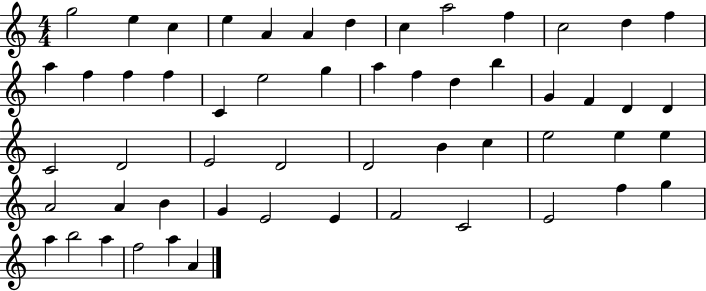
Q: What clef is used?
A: treble